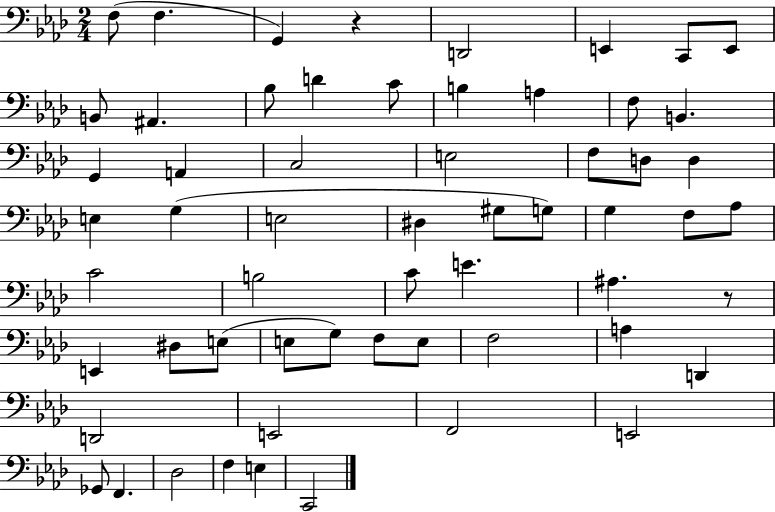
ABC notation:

X:1
T:
M:2/4
L:1/8
K:Ab clef=bass
(F, F,3 | G,,2) z2 | =D,,4 | =E,,2 C,, =E,, |
=B,, ^A,,3 | B, =D2 C | =B,2 =A,2 | F, =B,,3 |
G,,2 =A,,2 | C,4 | =E,4 | F, =D, =D,2 |
=E,2 (G,2 | =E,4 | ^D,2 ^G, =G,) | G,2 F, A, |
C4 | =B,4 | C =E3 | ^A,3 z |
=E,,2 ^D, (=E, | =E, G,) F, =E, | F,4 | =A,2 =D,,2 |
=D,,4 | =E,,4 | F,,4 | =E,,4 |
_G,, F,,3 | D,4 | F,2 =E,2 | C,,4 |]